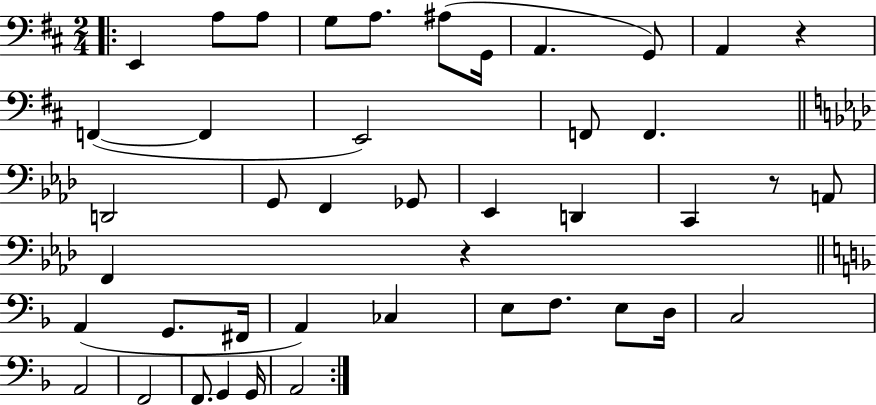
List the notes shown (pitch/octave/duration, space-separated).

E2/q A3/e A3/e G3/e A3/e. A#3/e G2/s A2/q. G2/e A2/q R/q F2/q F2/q E2/h F2/e F2/q. D2/h G2/e F2/q Gb2/e Eb2/q D2/q C2/q R/e A2/e F2/q R/q A2/q G2/e. F#2/s A2/q Cb3/q E3/e F3/e. E3/e D3/s C3/h A2/h F2/h F2/e. G2/q G2/s A2/h